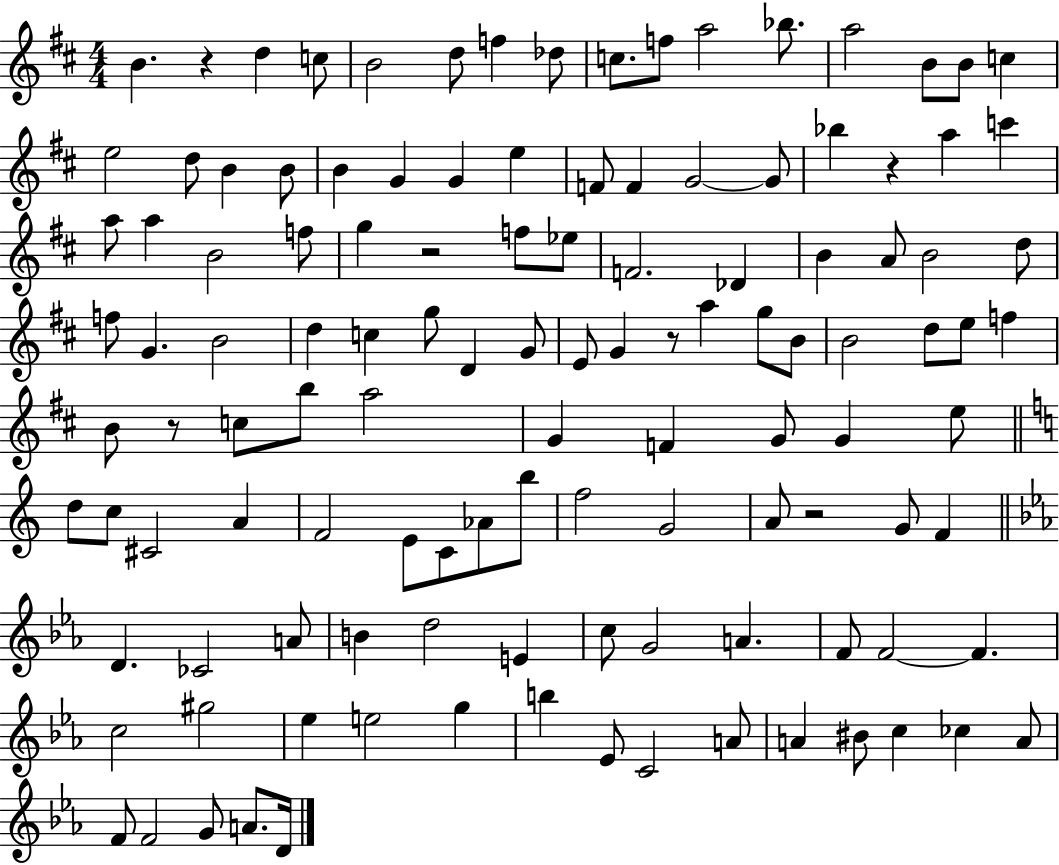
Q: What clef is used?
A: treble